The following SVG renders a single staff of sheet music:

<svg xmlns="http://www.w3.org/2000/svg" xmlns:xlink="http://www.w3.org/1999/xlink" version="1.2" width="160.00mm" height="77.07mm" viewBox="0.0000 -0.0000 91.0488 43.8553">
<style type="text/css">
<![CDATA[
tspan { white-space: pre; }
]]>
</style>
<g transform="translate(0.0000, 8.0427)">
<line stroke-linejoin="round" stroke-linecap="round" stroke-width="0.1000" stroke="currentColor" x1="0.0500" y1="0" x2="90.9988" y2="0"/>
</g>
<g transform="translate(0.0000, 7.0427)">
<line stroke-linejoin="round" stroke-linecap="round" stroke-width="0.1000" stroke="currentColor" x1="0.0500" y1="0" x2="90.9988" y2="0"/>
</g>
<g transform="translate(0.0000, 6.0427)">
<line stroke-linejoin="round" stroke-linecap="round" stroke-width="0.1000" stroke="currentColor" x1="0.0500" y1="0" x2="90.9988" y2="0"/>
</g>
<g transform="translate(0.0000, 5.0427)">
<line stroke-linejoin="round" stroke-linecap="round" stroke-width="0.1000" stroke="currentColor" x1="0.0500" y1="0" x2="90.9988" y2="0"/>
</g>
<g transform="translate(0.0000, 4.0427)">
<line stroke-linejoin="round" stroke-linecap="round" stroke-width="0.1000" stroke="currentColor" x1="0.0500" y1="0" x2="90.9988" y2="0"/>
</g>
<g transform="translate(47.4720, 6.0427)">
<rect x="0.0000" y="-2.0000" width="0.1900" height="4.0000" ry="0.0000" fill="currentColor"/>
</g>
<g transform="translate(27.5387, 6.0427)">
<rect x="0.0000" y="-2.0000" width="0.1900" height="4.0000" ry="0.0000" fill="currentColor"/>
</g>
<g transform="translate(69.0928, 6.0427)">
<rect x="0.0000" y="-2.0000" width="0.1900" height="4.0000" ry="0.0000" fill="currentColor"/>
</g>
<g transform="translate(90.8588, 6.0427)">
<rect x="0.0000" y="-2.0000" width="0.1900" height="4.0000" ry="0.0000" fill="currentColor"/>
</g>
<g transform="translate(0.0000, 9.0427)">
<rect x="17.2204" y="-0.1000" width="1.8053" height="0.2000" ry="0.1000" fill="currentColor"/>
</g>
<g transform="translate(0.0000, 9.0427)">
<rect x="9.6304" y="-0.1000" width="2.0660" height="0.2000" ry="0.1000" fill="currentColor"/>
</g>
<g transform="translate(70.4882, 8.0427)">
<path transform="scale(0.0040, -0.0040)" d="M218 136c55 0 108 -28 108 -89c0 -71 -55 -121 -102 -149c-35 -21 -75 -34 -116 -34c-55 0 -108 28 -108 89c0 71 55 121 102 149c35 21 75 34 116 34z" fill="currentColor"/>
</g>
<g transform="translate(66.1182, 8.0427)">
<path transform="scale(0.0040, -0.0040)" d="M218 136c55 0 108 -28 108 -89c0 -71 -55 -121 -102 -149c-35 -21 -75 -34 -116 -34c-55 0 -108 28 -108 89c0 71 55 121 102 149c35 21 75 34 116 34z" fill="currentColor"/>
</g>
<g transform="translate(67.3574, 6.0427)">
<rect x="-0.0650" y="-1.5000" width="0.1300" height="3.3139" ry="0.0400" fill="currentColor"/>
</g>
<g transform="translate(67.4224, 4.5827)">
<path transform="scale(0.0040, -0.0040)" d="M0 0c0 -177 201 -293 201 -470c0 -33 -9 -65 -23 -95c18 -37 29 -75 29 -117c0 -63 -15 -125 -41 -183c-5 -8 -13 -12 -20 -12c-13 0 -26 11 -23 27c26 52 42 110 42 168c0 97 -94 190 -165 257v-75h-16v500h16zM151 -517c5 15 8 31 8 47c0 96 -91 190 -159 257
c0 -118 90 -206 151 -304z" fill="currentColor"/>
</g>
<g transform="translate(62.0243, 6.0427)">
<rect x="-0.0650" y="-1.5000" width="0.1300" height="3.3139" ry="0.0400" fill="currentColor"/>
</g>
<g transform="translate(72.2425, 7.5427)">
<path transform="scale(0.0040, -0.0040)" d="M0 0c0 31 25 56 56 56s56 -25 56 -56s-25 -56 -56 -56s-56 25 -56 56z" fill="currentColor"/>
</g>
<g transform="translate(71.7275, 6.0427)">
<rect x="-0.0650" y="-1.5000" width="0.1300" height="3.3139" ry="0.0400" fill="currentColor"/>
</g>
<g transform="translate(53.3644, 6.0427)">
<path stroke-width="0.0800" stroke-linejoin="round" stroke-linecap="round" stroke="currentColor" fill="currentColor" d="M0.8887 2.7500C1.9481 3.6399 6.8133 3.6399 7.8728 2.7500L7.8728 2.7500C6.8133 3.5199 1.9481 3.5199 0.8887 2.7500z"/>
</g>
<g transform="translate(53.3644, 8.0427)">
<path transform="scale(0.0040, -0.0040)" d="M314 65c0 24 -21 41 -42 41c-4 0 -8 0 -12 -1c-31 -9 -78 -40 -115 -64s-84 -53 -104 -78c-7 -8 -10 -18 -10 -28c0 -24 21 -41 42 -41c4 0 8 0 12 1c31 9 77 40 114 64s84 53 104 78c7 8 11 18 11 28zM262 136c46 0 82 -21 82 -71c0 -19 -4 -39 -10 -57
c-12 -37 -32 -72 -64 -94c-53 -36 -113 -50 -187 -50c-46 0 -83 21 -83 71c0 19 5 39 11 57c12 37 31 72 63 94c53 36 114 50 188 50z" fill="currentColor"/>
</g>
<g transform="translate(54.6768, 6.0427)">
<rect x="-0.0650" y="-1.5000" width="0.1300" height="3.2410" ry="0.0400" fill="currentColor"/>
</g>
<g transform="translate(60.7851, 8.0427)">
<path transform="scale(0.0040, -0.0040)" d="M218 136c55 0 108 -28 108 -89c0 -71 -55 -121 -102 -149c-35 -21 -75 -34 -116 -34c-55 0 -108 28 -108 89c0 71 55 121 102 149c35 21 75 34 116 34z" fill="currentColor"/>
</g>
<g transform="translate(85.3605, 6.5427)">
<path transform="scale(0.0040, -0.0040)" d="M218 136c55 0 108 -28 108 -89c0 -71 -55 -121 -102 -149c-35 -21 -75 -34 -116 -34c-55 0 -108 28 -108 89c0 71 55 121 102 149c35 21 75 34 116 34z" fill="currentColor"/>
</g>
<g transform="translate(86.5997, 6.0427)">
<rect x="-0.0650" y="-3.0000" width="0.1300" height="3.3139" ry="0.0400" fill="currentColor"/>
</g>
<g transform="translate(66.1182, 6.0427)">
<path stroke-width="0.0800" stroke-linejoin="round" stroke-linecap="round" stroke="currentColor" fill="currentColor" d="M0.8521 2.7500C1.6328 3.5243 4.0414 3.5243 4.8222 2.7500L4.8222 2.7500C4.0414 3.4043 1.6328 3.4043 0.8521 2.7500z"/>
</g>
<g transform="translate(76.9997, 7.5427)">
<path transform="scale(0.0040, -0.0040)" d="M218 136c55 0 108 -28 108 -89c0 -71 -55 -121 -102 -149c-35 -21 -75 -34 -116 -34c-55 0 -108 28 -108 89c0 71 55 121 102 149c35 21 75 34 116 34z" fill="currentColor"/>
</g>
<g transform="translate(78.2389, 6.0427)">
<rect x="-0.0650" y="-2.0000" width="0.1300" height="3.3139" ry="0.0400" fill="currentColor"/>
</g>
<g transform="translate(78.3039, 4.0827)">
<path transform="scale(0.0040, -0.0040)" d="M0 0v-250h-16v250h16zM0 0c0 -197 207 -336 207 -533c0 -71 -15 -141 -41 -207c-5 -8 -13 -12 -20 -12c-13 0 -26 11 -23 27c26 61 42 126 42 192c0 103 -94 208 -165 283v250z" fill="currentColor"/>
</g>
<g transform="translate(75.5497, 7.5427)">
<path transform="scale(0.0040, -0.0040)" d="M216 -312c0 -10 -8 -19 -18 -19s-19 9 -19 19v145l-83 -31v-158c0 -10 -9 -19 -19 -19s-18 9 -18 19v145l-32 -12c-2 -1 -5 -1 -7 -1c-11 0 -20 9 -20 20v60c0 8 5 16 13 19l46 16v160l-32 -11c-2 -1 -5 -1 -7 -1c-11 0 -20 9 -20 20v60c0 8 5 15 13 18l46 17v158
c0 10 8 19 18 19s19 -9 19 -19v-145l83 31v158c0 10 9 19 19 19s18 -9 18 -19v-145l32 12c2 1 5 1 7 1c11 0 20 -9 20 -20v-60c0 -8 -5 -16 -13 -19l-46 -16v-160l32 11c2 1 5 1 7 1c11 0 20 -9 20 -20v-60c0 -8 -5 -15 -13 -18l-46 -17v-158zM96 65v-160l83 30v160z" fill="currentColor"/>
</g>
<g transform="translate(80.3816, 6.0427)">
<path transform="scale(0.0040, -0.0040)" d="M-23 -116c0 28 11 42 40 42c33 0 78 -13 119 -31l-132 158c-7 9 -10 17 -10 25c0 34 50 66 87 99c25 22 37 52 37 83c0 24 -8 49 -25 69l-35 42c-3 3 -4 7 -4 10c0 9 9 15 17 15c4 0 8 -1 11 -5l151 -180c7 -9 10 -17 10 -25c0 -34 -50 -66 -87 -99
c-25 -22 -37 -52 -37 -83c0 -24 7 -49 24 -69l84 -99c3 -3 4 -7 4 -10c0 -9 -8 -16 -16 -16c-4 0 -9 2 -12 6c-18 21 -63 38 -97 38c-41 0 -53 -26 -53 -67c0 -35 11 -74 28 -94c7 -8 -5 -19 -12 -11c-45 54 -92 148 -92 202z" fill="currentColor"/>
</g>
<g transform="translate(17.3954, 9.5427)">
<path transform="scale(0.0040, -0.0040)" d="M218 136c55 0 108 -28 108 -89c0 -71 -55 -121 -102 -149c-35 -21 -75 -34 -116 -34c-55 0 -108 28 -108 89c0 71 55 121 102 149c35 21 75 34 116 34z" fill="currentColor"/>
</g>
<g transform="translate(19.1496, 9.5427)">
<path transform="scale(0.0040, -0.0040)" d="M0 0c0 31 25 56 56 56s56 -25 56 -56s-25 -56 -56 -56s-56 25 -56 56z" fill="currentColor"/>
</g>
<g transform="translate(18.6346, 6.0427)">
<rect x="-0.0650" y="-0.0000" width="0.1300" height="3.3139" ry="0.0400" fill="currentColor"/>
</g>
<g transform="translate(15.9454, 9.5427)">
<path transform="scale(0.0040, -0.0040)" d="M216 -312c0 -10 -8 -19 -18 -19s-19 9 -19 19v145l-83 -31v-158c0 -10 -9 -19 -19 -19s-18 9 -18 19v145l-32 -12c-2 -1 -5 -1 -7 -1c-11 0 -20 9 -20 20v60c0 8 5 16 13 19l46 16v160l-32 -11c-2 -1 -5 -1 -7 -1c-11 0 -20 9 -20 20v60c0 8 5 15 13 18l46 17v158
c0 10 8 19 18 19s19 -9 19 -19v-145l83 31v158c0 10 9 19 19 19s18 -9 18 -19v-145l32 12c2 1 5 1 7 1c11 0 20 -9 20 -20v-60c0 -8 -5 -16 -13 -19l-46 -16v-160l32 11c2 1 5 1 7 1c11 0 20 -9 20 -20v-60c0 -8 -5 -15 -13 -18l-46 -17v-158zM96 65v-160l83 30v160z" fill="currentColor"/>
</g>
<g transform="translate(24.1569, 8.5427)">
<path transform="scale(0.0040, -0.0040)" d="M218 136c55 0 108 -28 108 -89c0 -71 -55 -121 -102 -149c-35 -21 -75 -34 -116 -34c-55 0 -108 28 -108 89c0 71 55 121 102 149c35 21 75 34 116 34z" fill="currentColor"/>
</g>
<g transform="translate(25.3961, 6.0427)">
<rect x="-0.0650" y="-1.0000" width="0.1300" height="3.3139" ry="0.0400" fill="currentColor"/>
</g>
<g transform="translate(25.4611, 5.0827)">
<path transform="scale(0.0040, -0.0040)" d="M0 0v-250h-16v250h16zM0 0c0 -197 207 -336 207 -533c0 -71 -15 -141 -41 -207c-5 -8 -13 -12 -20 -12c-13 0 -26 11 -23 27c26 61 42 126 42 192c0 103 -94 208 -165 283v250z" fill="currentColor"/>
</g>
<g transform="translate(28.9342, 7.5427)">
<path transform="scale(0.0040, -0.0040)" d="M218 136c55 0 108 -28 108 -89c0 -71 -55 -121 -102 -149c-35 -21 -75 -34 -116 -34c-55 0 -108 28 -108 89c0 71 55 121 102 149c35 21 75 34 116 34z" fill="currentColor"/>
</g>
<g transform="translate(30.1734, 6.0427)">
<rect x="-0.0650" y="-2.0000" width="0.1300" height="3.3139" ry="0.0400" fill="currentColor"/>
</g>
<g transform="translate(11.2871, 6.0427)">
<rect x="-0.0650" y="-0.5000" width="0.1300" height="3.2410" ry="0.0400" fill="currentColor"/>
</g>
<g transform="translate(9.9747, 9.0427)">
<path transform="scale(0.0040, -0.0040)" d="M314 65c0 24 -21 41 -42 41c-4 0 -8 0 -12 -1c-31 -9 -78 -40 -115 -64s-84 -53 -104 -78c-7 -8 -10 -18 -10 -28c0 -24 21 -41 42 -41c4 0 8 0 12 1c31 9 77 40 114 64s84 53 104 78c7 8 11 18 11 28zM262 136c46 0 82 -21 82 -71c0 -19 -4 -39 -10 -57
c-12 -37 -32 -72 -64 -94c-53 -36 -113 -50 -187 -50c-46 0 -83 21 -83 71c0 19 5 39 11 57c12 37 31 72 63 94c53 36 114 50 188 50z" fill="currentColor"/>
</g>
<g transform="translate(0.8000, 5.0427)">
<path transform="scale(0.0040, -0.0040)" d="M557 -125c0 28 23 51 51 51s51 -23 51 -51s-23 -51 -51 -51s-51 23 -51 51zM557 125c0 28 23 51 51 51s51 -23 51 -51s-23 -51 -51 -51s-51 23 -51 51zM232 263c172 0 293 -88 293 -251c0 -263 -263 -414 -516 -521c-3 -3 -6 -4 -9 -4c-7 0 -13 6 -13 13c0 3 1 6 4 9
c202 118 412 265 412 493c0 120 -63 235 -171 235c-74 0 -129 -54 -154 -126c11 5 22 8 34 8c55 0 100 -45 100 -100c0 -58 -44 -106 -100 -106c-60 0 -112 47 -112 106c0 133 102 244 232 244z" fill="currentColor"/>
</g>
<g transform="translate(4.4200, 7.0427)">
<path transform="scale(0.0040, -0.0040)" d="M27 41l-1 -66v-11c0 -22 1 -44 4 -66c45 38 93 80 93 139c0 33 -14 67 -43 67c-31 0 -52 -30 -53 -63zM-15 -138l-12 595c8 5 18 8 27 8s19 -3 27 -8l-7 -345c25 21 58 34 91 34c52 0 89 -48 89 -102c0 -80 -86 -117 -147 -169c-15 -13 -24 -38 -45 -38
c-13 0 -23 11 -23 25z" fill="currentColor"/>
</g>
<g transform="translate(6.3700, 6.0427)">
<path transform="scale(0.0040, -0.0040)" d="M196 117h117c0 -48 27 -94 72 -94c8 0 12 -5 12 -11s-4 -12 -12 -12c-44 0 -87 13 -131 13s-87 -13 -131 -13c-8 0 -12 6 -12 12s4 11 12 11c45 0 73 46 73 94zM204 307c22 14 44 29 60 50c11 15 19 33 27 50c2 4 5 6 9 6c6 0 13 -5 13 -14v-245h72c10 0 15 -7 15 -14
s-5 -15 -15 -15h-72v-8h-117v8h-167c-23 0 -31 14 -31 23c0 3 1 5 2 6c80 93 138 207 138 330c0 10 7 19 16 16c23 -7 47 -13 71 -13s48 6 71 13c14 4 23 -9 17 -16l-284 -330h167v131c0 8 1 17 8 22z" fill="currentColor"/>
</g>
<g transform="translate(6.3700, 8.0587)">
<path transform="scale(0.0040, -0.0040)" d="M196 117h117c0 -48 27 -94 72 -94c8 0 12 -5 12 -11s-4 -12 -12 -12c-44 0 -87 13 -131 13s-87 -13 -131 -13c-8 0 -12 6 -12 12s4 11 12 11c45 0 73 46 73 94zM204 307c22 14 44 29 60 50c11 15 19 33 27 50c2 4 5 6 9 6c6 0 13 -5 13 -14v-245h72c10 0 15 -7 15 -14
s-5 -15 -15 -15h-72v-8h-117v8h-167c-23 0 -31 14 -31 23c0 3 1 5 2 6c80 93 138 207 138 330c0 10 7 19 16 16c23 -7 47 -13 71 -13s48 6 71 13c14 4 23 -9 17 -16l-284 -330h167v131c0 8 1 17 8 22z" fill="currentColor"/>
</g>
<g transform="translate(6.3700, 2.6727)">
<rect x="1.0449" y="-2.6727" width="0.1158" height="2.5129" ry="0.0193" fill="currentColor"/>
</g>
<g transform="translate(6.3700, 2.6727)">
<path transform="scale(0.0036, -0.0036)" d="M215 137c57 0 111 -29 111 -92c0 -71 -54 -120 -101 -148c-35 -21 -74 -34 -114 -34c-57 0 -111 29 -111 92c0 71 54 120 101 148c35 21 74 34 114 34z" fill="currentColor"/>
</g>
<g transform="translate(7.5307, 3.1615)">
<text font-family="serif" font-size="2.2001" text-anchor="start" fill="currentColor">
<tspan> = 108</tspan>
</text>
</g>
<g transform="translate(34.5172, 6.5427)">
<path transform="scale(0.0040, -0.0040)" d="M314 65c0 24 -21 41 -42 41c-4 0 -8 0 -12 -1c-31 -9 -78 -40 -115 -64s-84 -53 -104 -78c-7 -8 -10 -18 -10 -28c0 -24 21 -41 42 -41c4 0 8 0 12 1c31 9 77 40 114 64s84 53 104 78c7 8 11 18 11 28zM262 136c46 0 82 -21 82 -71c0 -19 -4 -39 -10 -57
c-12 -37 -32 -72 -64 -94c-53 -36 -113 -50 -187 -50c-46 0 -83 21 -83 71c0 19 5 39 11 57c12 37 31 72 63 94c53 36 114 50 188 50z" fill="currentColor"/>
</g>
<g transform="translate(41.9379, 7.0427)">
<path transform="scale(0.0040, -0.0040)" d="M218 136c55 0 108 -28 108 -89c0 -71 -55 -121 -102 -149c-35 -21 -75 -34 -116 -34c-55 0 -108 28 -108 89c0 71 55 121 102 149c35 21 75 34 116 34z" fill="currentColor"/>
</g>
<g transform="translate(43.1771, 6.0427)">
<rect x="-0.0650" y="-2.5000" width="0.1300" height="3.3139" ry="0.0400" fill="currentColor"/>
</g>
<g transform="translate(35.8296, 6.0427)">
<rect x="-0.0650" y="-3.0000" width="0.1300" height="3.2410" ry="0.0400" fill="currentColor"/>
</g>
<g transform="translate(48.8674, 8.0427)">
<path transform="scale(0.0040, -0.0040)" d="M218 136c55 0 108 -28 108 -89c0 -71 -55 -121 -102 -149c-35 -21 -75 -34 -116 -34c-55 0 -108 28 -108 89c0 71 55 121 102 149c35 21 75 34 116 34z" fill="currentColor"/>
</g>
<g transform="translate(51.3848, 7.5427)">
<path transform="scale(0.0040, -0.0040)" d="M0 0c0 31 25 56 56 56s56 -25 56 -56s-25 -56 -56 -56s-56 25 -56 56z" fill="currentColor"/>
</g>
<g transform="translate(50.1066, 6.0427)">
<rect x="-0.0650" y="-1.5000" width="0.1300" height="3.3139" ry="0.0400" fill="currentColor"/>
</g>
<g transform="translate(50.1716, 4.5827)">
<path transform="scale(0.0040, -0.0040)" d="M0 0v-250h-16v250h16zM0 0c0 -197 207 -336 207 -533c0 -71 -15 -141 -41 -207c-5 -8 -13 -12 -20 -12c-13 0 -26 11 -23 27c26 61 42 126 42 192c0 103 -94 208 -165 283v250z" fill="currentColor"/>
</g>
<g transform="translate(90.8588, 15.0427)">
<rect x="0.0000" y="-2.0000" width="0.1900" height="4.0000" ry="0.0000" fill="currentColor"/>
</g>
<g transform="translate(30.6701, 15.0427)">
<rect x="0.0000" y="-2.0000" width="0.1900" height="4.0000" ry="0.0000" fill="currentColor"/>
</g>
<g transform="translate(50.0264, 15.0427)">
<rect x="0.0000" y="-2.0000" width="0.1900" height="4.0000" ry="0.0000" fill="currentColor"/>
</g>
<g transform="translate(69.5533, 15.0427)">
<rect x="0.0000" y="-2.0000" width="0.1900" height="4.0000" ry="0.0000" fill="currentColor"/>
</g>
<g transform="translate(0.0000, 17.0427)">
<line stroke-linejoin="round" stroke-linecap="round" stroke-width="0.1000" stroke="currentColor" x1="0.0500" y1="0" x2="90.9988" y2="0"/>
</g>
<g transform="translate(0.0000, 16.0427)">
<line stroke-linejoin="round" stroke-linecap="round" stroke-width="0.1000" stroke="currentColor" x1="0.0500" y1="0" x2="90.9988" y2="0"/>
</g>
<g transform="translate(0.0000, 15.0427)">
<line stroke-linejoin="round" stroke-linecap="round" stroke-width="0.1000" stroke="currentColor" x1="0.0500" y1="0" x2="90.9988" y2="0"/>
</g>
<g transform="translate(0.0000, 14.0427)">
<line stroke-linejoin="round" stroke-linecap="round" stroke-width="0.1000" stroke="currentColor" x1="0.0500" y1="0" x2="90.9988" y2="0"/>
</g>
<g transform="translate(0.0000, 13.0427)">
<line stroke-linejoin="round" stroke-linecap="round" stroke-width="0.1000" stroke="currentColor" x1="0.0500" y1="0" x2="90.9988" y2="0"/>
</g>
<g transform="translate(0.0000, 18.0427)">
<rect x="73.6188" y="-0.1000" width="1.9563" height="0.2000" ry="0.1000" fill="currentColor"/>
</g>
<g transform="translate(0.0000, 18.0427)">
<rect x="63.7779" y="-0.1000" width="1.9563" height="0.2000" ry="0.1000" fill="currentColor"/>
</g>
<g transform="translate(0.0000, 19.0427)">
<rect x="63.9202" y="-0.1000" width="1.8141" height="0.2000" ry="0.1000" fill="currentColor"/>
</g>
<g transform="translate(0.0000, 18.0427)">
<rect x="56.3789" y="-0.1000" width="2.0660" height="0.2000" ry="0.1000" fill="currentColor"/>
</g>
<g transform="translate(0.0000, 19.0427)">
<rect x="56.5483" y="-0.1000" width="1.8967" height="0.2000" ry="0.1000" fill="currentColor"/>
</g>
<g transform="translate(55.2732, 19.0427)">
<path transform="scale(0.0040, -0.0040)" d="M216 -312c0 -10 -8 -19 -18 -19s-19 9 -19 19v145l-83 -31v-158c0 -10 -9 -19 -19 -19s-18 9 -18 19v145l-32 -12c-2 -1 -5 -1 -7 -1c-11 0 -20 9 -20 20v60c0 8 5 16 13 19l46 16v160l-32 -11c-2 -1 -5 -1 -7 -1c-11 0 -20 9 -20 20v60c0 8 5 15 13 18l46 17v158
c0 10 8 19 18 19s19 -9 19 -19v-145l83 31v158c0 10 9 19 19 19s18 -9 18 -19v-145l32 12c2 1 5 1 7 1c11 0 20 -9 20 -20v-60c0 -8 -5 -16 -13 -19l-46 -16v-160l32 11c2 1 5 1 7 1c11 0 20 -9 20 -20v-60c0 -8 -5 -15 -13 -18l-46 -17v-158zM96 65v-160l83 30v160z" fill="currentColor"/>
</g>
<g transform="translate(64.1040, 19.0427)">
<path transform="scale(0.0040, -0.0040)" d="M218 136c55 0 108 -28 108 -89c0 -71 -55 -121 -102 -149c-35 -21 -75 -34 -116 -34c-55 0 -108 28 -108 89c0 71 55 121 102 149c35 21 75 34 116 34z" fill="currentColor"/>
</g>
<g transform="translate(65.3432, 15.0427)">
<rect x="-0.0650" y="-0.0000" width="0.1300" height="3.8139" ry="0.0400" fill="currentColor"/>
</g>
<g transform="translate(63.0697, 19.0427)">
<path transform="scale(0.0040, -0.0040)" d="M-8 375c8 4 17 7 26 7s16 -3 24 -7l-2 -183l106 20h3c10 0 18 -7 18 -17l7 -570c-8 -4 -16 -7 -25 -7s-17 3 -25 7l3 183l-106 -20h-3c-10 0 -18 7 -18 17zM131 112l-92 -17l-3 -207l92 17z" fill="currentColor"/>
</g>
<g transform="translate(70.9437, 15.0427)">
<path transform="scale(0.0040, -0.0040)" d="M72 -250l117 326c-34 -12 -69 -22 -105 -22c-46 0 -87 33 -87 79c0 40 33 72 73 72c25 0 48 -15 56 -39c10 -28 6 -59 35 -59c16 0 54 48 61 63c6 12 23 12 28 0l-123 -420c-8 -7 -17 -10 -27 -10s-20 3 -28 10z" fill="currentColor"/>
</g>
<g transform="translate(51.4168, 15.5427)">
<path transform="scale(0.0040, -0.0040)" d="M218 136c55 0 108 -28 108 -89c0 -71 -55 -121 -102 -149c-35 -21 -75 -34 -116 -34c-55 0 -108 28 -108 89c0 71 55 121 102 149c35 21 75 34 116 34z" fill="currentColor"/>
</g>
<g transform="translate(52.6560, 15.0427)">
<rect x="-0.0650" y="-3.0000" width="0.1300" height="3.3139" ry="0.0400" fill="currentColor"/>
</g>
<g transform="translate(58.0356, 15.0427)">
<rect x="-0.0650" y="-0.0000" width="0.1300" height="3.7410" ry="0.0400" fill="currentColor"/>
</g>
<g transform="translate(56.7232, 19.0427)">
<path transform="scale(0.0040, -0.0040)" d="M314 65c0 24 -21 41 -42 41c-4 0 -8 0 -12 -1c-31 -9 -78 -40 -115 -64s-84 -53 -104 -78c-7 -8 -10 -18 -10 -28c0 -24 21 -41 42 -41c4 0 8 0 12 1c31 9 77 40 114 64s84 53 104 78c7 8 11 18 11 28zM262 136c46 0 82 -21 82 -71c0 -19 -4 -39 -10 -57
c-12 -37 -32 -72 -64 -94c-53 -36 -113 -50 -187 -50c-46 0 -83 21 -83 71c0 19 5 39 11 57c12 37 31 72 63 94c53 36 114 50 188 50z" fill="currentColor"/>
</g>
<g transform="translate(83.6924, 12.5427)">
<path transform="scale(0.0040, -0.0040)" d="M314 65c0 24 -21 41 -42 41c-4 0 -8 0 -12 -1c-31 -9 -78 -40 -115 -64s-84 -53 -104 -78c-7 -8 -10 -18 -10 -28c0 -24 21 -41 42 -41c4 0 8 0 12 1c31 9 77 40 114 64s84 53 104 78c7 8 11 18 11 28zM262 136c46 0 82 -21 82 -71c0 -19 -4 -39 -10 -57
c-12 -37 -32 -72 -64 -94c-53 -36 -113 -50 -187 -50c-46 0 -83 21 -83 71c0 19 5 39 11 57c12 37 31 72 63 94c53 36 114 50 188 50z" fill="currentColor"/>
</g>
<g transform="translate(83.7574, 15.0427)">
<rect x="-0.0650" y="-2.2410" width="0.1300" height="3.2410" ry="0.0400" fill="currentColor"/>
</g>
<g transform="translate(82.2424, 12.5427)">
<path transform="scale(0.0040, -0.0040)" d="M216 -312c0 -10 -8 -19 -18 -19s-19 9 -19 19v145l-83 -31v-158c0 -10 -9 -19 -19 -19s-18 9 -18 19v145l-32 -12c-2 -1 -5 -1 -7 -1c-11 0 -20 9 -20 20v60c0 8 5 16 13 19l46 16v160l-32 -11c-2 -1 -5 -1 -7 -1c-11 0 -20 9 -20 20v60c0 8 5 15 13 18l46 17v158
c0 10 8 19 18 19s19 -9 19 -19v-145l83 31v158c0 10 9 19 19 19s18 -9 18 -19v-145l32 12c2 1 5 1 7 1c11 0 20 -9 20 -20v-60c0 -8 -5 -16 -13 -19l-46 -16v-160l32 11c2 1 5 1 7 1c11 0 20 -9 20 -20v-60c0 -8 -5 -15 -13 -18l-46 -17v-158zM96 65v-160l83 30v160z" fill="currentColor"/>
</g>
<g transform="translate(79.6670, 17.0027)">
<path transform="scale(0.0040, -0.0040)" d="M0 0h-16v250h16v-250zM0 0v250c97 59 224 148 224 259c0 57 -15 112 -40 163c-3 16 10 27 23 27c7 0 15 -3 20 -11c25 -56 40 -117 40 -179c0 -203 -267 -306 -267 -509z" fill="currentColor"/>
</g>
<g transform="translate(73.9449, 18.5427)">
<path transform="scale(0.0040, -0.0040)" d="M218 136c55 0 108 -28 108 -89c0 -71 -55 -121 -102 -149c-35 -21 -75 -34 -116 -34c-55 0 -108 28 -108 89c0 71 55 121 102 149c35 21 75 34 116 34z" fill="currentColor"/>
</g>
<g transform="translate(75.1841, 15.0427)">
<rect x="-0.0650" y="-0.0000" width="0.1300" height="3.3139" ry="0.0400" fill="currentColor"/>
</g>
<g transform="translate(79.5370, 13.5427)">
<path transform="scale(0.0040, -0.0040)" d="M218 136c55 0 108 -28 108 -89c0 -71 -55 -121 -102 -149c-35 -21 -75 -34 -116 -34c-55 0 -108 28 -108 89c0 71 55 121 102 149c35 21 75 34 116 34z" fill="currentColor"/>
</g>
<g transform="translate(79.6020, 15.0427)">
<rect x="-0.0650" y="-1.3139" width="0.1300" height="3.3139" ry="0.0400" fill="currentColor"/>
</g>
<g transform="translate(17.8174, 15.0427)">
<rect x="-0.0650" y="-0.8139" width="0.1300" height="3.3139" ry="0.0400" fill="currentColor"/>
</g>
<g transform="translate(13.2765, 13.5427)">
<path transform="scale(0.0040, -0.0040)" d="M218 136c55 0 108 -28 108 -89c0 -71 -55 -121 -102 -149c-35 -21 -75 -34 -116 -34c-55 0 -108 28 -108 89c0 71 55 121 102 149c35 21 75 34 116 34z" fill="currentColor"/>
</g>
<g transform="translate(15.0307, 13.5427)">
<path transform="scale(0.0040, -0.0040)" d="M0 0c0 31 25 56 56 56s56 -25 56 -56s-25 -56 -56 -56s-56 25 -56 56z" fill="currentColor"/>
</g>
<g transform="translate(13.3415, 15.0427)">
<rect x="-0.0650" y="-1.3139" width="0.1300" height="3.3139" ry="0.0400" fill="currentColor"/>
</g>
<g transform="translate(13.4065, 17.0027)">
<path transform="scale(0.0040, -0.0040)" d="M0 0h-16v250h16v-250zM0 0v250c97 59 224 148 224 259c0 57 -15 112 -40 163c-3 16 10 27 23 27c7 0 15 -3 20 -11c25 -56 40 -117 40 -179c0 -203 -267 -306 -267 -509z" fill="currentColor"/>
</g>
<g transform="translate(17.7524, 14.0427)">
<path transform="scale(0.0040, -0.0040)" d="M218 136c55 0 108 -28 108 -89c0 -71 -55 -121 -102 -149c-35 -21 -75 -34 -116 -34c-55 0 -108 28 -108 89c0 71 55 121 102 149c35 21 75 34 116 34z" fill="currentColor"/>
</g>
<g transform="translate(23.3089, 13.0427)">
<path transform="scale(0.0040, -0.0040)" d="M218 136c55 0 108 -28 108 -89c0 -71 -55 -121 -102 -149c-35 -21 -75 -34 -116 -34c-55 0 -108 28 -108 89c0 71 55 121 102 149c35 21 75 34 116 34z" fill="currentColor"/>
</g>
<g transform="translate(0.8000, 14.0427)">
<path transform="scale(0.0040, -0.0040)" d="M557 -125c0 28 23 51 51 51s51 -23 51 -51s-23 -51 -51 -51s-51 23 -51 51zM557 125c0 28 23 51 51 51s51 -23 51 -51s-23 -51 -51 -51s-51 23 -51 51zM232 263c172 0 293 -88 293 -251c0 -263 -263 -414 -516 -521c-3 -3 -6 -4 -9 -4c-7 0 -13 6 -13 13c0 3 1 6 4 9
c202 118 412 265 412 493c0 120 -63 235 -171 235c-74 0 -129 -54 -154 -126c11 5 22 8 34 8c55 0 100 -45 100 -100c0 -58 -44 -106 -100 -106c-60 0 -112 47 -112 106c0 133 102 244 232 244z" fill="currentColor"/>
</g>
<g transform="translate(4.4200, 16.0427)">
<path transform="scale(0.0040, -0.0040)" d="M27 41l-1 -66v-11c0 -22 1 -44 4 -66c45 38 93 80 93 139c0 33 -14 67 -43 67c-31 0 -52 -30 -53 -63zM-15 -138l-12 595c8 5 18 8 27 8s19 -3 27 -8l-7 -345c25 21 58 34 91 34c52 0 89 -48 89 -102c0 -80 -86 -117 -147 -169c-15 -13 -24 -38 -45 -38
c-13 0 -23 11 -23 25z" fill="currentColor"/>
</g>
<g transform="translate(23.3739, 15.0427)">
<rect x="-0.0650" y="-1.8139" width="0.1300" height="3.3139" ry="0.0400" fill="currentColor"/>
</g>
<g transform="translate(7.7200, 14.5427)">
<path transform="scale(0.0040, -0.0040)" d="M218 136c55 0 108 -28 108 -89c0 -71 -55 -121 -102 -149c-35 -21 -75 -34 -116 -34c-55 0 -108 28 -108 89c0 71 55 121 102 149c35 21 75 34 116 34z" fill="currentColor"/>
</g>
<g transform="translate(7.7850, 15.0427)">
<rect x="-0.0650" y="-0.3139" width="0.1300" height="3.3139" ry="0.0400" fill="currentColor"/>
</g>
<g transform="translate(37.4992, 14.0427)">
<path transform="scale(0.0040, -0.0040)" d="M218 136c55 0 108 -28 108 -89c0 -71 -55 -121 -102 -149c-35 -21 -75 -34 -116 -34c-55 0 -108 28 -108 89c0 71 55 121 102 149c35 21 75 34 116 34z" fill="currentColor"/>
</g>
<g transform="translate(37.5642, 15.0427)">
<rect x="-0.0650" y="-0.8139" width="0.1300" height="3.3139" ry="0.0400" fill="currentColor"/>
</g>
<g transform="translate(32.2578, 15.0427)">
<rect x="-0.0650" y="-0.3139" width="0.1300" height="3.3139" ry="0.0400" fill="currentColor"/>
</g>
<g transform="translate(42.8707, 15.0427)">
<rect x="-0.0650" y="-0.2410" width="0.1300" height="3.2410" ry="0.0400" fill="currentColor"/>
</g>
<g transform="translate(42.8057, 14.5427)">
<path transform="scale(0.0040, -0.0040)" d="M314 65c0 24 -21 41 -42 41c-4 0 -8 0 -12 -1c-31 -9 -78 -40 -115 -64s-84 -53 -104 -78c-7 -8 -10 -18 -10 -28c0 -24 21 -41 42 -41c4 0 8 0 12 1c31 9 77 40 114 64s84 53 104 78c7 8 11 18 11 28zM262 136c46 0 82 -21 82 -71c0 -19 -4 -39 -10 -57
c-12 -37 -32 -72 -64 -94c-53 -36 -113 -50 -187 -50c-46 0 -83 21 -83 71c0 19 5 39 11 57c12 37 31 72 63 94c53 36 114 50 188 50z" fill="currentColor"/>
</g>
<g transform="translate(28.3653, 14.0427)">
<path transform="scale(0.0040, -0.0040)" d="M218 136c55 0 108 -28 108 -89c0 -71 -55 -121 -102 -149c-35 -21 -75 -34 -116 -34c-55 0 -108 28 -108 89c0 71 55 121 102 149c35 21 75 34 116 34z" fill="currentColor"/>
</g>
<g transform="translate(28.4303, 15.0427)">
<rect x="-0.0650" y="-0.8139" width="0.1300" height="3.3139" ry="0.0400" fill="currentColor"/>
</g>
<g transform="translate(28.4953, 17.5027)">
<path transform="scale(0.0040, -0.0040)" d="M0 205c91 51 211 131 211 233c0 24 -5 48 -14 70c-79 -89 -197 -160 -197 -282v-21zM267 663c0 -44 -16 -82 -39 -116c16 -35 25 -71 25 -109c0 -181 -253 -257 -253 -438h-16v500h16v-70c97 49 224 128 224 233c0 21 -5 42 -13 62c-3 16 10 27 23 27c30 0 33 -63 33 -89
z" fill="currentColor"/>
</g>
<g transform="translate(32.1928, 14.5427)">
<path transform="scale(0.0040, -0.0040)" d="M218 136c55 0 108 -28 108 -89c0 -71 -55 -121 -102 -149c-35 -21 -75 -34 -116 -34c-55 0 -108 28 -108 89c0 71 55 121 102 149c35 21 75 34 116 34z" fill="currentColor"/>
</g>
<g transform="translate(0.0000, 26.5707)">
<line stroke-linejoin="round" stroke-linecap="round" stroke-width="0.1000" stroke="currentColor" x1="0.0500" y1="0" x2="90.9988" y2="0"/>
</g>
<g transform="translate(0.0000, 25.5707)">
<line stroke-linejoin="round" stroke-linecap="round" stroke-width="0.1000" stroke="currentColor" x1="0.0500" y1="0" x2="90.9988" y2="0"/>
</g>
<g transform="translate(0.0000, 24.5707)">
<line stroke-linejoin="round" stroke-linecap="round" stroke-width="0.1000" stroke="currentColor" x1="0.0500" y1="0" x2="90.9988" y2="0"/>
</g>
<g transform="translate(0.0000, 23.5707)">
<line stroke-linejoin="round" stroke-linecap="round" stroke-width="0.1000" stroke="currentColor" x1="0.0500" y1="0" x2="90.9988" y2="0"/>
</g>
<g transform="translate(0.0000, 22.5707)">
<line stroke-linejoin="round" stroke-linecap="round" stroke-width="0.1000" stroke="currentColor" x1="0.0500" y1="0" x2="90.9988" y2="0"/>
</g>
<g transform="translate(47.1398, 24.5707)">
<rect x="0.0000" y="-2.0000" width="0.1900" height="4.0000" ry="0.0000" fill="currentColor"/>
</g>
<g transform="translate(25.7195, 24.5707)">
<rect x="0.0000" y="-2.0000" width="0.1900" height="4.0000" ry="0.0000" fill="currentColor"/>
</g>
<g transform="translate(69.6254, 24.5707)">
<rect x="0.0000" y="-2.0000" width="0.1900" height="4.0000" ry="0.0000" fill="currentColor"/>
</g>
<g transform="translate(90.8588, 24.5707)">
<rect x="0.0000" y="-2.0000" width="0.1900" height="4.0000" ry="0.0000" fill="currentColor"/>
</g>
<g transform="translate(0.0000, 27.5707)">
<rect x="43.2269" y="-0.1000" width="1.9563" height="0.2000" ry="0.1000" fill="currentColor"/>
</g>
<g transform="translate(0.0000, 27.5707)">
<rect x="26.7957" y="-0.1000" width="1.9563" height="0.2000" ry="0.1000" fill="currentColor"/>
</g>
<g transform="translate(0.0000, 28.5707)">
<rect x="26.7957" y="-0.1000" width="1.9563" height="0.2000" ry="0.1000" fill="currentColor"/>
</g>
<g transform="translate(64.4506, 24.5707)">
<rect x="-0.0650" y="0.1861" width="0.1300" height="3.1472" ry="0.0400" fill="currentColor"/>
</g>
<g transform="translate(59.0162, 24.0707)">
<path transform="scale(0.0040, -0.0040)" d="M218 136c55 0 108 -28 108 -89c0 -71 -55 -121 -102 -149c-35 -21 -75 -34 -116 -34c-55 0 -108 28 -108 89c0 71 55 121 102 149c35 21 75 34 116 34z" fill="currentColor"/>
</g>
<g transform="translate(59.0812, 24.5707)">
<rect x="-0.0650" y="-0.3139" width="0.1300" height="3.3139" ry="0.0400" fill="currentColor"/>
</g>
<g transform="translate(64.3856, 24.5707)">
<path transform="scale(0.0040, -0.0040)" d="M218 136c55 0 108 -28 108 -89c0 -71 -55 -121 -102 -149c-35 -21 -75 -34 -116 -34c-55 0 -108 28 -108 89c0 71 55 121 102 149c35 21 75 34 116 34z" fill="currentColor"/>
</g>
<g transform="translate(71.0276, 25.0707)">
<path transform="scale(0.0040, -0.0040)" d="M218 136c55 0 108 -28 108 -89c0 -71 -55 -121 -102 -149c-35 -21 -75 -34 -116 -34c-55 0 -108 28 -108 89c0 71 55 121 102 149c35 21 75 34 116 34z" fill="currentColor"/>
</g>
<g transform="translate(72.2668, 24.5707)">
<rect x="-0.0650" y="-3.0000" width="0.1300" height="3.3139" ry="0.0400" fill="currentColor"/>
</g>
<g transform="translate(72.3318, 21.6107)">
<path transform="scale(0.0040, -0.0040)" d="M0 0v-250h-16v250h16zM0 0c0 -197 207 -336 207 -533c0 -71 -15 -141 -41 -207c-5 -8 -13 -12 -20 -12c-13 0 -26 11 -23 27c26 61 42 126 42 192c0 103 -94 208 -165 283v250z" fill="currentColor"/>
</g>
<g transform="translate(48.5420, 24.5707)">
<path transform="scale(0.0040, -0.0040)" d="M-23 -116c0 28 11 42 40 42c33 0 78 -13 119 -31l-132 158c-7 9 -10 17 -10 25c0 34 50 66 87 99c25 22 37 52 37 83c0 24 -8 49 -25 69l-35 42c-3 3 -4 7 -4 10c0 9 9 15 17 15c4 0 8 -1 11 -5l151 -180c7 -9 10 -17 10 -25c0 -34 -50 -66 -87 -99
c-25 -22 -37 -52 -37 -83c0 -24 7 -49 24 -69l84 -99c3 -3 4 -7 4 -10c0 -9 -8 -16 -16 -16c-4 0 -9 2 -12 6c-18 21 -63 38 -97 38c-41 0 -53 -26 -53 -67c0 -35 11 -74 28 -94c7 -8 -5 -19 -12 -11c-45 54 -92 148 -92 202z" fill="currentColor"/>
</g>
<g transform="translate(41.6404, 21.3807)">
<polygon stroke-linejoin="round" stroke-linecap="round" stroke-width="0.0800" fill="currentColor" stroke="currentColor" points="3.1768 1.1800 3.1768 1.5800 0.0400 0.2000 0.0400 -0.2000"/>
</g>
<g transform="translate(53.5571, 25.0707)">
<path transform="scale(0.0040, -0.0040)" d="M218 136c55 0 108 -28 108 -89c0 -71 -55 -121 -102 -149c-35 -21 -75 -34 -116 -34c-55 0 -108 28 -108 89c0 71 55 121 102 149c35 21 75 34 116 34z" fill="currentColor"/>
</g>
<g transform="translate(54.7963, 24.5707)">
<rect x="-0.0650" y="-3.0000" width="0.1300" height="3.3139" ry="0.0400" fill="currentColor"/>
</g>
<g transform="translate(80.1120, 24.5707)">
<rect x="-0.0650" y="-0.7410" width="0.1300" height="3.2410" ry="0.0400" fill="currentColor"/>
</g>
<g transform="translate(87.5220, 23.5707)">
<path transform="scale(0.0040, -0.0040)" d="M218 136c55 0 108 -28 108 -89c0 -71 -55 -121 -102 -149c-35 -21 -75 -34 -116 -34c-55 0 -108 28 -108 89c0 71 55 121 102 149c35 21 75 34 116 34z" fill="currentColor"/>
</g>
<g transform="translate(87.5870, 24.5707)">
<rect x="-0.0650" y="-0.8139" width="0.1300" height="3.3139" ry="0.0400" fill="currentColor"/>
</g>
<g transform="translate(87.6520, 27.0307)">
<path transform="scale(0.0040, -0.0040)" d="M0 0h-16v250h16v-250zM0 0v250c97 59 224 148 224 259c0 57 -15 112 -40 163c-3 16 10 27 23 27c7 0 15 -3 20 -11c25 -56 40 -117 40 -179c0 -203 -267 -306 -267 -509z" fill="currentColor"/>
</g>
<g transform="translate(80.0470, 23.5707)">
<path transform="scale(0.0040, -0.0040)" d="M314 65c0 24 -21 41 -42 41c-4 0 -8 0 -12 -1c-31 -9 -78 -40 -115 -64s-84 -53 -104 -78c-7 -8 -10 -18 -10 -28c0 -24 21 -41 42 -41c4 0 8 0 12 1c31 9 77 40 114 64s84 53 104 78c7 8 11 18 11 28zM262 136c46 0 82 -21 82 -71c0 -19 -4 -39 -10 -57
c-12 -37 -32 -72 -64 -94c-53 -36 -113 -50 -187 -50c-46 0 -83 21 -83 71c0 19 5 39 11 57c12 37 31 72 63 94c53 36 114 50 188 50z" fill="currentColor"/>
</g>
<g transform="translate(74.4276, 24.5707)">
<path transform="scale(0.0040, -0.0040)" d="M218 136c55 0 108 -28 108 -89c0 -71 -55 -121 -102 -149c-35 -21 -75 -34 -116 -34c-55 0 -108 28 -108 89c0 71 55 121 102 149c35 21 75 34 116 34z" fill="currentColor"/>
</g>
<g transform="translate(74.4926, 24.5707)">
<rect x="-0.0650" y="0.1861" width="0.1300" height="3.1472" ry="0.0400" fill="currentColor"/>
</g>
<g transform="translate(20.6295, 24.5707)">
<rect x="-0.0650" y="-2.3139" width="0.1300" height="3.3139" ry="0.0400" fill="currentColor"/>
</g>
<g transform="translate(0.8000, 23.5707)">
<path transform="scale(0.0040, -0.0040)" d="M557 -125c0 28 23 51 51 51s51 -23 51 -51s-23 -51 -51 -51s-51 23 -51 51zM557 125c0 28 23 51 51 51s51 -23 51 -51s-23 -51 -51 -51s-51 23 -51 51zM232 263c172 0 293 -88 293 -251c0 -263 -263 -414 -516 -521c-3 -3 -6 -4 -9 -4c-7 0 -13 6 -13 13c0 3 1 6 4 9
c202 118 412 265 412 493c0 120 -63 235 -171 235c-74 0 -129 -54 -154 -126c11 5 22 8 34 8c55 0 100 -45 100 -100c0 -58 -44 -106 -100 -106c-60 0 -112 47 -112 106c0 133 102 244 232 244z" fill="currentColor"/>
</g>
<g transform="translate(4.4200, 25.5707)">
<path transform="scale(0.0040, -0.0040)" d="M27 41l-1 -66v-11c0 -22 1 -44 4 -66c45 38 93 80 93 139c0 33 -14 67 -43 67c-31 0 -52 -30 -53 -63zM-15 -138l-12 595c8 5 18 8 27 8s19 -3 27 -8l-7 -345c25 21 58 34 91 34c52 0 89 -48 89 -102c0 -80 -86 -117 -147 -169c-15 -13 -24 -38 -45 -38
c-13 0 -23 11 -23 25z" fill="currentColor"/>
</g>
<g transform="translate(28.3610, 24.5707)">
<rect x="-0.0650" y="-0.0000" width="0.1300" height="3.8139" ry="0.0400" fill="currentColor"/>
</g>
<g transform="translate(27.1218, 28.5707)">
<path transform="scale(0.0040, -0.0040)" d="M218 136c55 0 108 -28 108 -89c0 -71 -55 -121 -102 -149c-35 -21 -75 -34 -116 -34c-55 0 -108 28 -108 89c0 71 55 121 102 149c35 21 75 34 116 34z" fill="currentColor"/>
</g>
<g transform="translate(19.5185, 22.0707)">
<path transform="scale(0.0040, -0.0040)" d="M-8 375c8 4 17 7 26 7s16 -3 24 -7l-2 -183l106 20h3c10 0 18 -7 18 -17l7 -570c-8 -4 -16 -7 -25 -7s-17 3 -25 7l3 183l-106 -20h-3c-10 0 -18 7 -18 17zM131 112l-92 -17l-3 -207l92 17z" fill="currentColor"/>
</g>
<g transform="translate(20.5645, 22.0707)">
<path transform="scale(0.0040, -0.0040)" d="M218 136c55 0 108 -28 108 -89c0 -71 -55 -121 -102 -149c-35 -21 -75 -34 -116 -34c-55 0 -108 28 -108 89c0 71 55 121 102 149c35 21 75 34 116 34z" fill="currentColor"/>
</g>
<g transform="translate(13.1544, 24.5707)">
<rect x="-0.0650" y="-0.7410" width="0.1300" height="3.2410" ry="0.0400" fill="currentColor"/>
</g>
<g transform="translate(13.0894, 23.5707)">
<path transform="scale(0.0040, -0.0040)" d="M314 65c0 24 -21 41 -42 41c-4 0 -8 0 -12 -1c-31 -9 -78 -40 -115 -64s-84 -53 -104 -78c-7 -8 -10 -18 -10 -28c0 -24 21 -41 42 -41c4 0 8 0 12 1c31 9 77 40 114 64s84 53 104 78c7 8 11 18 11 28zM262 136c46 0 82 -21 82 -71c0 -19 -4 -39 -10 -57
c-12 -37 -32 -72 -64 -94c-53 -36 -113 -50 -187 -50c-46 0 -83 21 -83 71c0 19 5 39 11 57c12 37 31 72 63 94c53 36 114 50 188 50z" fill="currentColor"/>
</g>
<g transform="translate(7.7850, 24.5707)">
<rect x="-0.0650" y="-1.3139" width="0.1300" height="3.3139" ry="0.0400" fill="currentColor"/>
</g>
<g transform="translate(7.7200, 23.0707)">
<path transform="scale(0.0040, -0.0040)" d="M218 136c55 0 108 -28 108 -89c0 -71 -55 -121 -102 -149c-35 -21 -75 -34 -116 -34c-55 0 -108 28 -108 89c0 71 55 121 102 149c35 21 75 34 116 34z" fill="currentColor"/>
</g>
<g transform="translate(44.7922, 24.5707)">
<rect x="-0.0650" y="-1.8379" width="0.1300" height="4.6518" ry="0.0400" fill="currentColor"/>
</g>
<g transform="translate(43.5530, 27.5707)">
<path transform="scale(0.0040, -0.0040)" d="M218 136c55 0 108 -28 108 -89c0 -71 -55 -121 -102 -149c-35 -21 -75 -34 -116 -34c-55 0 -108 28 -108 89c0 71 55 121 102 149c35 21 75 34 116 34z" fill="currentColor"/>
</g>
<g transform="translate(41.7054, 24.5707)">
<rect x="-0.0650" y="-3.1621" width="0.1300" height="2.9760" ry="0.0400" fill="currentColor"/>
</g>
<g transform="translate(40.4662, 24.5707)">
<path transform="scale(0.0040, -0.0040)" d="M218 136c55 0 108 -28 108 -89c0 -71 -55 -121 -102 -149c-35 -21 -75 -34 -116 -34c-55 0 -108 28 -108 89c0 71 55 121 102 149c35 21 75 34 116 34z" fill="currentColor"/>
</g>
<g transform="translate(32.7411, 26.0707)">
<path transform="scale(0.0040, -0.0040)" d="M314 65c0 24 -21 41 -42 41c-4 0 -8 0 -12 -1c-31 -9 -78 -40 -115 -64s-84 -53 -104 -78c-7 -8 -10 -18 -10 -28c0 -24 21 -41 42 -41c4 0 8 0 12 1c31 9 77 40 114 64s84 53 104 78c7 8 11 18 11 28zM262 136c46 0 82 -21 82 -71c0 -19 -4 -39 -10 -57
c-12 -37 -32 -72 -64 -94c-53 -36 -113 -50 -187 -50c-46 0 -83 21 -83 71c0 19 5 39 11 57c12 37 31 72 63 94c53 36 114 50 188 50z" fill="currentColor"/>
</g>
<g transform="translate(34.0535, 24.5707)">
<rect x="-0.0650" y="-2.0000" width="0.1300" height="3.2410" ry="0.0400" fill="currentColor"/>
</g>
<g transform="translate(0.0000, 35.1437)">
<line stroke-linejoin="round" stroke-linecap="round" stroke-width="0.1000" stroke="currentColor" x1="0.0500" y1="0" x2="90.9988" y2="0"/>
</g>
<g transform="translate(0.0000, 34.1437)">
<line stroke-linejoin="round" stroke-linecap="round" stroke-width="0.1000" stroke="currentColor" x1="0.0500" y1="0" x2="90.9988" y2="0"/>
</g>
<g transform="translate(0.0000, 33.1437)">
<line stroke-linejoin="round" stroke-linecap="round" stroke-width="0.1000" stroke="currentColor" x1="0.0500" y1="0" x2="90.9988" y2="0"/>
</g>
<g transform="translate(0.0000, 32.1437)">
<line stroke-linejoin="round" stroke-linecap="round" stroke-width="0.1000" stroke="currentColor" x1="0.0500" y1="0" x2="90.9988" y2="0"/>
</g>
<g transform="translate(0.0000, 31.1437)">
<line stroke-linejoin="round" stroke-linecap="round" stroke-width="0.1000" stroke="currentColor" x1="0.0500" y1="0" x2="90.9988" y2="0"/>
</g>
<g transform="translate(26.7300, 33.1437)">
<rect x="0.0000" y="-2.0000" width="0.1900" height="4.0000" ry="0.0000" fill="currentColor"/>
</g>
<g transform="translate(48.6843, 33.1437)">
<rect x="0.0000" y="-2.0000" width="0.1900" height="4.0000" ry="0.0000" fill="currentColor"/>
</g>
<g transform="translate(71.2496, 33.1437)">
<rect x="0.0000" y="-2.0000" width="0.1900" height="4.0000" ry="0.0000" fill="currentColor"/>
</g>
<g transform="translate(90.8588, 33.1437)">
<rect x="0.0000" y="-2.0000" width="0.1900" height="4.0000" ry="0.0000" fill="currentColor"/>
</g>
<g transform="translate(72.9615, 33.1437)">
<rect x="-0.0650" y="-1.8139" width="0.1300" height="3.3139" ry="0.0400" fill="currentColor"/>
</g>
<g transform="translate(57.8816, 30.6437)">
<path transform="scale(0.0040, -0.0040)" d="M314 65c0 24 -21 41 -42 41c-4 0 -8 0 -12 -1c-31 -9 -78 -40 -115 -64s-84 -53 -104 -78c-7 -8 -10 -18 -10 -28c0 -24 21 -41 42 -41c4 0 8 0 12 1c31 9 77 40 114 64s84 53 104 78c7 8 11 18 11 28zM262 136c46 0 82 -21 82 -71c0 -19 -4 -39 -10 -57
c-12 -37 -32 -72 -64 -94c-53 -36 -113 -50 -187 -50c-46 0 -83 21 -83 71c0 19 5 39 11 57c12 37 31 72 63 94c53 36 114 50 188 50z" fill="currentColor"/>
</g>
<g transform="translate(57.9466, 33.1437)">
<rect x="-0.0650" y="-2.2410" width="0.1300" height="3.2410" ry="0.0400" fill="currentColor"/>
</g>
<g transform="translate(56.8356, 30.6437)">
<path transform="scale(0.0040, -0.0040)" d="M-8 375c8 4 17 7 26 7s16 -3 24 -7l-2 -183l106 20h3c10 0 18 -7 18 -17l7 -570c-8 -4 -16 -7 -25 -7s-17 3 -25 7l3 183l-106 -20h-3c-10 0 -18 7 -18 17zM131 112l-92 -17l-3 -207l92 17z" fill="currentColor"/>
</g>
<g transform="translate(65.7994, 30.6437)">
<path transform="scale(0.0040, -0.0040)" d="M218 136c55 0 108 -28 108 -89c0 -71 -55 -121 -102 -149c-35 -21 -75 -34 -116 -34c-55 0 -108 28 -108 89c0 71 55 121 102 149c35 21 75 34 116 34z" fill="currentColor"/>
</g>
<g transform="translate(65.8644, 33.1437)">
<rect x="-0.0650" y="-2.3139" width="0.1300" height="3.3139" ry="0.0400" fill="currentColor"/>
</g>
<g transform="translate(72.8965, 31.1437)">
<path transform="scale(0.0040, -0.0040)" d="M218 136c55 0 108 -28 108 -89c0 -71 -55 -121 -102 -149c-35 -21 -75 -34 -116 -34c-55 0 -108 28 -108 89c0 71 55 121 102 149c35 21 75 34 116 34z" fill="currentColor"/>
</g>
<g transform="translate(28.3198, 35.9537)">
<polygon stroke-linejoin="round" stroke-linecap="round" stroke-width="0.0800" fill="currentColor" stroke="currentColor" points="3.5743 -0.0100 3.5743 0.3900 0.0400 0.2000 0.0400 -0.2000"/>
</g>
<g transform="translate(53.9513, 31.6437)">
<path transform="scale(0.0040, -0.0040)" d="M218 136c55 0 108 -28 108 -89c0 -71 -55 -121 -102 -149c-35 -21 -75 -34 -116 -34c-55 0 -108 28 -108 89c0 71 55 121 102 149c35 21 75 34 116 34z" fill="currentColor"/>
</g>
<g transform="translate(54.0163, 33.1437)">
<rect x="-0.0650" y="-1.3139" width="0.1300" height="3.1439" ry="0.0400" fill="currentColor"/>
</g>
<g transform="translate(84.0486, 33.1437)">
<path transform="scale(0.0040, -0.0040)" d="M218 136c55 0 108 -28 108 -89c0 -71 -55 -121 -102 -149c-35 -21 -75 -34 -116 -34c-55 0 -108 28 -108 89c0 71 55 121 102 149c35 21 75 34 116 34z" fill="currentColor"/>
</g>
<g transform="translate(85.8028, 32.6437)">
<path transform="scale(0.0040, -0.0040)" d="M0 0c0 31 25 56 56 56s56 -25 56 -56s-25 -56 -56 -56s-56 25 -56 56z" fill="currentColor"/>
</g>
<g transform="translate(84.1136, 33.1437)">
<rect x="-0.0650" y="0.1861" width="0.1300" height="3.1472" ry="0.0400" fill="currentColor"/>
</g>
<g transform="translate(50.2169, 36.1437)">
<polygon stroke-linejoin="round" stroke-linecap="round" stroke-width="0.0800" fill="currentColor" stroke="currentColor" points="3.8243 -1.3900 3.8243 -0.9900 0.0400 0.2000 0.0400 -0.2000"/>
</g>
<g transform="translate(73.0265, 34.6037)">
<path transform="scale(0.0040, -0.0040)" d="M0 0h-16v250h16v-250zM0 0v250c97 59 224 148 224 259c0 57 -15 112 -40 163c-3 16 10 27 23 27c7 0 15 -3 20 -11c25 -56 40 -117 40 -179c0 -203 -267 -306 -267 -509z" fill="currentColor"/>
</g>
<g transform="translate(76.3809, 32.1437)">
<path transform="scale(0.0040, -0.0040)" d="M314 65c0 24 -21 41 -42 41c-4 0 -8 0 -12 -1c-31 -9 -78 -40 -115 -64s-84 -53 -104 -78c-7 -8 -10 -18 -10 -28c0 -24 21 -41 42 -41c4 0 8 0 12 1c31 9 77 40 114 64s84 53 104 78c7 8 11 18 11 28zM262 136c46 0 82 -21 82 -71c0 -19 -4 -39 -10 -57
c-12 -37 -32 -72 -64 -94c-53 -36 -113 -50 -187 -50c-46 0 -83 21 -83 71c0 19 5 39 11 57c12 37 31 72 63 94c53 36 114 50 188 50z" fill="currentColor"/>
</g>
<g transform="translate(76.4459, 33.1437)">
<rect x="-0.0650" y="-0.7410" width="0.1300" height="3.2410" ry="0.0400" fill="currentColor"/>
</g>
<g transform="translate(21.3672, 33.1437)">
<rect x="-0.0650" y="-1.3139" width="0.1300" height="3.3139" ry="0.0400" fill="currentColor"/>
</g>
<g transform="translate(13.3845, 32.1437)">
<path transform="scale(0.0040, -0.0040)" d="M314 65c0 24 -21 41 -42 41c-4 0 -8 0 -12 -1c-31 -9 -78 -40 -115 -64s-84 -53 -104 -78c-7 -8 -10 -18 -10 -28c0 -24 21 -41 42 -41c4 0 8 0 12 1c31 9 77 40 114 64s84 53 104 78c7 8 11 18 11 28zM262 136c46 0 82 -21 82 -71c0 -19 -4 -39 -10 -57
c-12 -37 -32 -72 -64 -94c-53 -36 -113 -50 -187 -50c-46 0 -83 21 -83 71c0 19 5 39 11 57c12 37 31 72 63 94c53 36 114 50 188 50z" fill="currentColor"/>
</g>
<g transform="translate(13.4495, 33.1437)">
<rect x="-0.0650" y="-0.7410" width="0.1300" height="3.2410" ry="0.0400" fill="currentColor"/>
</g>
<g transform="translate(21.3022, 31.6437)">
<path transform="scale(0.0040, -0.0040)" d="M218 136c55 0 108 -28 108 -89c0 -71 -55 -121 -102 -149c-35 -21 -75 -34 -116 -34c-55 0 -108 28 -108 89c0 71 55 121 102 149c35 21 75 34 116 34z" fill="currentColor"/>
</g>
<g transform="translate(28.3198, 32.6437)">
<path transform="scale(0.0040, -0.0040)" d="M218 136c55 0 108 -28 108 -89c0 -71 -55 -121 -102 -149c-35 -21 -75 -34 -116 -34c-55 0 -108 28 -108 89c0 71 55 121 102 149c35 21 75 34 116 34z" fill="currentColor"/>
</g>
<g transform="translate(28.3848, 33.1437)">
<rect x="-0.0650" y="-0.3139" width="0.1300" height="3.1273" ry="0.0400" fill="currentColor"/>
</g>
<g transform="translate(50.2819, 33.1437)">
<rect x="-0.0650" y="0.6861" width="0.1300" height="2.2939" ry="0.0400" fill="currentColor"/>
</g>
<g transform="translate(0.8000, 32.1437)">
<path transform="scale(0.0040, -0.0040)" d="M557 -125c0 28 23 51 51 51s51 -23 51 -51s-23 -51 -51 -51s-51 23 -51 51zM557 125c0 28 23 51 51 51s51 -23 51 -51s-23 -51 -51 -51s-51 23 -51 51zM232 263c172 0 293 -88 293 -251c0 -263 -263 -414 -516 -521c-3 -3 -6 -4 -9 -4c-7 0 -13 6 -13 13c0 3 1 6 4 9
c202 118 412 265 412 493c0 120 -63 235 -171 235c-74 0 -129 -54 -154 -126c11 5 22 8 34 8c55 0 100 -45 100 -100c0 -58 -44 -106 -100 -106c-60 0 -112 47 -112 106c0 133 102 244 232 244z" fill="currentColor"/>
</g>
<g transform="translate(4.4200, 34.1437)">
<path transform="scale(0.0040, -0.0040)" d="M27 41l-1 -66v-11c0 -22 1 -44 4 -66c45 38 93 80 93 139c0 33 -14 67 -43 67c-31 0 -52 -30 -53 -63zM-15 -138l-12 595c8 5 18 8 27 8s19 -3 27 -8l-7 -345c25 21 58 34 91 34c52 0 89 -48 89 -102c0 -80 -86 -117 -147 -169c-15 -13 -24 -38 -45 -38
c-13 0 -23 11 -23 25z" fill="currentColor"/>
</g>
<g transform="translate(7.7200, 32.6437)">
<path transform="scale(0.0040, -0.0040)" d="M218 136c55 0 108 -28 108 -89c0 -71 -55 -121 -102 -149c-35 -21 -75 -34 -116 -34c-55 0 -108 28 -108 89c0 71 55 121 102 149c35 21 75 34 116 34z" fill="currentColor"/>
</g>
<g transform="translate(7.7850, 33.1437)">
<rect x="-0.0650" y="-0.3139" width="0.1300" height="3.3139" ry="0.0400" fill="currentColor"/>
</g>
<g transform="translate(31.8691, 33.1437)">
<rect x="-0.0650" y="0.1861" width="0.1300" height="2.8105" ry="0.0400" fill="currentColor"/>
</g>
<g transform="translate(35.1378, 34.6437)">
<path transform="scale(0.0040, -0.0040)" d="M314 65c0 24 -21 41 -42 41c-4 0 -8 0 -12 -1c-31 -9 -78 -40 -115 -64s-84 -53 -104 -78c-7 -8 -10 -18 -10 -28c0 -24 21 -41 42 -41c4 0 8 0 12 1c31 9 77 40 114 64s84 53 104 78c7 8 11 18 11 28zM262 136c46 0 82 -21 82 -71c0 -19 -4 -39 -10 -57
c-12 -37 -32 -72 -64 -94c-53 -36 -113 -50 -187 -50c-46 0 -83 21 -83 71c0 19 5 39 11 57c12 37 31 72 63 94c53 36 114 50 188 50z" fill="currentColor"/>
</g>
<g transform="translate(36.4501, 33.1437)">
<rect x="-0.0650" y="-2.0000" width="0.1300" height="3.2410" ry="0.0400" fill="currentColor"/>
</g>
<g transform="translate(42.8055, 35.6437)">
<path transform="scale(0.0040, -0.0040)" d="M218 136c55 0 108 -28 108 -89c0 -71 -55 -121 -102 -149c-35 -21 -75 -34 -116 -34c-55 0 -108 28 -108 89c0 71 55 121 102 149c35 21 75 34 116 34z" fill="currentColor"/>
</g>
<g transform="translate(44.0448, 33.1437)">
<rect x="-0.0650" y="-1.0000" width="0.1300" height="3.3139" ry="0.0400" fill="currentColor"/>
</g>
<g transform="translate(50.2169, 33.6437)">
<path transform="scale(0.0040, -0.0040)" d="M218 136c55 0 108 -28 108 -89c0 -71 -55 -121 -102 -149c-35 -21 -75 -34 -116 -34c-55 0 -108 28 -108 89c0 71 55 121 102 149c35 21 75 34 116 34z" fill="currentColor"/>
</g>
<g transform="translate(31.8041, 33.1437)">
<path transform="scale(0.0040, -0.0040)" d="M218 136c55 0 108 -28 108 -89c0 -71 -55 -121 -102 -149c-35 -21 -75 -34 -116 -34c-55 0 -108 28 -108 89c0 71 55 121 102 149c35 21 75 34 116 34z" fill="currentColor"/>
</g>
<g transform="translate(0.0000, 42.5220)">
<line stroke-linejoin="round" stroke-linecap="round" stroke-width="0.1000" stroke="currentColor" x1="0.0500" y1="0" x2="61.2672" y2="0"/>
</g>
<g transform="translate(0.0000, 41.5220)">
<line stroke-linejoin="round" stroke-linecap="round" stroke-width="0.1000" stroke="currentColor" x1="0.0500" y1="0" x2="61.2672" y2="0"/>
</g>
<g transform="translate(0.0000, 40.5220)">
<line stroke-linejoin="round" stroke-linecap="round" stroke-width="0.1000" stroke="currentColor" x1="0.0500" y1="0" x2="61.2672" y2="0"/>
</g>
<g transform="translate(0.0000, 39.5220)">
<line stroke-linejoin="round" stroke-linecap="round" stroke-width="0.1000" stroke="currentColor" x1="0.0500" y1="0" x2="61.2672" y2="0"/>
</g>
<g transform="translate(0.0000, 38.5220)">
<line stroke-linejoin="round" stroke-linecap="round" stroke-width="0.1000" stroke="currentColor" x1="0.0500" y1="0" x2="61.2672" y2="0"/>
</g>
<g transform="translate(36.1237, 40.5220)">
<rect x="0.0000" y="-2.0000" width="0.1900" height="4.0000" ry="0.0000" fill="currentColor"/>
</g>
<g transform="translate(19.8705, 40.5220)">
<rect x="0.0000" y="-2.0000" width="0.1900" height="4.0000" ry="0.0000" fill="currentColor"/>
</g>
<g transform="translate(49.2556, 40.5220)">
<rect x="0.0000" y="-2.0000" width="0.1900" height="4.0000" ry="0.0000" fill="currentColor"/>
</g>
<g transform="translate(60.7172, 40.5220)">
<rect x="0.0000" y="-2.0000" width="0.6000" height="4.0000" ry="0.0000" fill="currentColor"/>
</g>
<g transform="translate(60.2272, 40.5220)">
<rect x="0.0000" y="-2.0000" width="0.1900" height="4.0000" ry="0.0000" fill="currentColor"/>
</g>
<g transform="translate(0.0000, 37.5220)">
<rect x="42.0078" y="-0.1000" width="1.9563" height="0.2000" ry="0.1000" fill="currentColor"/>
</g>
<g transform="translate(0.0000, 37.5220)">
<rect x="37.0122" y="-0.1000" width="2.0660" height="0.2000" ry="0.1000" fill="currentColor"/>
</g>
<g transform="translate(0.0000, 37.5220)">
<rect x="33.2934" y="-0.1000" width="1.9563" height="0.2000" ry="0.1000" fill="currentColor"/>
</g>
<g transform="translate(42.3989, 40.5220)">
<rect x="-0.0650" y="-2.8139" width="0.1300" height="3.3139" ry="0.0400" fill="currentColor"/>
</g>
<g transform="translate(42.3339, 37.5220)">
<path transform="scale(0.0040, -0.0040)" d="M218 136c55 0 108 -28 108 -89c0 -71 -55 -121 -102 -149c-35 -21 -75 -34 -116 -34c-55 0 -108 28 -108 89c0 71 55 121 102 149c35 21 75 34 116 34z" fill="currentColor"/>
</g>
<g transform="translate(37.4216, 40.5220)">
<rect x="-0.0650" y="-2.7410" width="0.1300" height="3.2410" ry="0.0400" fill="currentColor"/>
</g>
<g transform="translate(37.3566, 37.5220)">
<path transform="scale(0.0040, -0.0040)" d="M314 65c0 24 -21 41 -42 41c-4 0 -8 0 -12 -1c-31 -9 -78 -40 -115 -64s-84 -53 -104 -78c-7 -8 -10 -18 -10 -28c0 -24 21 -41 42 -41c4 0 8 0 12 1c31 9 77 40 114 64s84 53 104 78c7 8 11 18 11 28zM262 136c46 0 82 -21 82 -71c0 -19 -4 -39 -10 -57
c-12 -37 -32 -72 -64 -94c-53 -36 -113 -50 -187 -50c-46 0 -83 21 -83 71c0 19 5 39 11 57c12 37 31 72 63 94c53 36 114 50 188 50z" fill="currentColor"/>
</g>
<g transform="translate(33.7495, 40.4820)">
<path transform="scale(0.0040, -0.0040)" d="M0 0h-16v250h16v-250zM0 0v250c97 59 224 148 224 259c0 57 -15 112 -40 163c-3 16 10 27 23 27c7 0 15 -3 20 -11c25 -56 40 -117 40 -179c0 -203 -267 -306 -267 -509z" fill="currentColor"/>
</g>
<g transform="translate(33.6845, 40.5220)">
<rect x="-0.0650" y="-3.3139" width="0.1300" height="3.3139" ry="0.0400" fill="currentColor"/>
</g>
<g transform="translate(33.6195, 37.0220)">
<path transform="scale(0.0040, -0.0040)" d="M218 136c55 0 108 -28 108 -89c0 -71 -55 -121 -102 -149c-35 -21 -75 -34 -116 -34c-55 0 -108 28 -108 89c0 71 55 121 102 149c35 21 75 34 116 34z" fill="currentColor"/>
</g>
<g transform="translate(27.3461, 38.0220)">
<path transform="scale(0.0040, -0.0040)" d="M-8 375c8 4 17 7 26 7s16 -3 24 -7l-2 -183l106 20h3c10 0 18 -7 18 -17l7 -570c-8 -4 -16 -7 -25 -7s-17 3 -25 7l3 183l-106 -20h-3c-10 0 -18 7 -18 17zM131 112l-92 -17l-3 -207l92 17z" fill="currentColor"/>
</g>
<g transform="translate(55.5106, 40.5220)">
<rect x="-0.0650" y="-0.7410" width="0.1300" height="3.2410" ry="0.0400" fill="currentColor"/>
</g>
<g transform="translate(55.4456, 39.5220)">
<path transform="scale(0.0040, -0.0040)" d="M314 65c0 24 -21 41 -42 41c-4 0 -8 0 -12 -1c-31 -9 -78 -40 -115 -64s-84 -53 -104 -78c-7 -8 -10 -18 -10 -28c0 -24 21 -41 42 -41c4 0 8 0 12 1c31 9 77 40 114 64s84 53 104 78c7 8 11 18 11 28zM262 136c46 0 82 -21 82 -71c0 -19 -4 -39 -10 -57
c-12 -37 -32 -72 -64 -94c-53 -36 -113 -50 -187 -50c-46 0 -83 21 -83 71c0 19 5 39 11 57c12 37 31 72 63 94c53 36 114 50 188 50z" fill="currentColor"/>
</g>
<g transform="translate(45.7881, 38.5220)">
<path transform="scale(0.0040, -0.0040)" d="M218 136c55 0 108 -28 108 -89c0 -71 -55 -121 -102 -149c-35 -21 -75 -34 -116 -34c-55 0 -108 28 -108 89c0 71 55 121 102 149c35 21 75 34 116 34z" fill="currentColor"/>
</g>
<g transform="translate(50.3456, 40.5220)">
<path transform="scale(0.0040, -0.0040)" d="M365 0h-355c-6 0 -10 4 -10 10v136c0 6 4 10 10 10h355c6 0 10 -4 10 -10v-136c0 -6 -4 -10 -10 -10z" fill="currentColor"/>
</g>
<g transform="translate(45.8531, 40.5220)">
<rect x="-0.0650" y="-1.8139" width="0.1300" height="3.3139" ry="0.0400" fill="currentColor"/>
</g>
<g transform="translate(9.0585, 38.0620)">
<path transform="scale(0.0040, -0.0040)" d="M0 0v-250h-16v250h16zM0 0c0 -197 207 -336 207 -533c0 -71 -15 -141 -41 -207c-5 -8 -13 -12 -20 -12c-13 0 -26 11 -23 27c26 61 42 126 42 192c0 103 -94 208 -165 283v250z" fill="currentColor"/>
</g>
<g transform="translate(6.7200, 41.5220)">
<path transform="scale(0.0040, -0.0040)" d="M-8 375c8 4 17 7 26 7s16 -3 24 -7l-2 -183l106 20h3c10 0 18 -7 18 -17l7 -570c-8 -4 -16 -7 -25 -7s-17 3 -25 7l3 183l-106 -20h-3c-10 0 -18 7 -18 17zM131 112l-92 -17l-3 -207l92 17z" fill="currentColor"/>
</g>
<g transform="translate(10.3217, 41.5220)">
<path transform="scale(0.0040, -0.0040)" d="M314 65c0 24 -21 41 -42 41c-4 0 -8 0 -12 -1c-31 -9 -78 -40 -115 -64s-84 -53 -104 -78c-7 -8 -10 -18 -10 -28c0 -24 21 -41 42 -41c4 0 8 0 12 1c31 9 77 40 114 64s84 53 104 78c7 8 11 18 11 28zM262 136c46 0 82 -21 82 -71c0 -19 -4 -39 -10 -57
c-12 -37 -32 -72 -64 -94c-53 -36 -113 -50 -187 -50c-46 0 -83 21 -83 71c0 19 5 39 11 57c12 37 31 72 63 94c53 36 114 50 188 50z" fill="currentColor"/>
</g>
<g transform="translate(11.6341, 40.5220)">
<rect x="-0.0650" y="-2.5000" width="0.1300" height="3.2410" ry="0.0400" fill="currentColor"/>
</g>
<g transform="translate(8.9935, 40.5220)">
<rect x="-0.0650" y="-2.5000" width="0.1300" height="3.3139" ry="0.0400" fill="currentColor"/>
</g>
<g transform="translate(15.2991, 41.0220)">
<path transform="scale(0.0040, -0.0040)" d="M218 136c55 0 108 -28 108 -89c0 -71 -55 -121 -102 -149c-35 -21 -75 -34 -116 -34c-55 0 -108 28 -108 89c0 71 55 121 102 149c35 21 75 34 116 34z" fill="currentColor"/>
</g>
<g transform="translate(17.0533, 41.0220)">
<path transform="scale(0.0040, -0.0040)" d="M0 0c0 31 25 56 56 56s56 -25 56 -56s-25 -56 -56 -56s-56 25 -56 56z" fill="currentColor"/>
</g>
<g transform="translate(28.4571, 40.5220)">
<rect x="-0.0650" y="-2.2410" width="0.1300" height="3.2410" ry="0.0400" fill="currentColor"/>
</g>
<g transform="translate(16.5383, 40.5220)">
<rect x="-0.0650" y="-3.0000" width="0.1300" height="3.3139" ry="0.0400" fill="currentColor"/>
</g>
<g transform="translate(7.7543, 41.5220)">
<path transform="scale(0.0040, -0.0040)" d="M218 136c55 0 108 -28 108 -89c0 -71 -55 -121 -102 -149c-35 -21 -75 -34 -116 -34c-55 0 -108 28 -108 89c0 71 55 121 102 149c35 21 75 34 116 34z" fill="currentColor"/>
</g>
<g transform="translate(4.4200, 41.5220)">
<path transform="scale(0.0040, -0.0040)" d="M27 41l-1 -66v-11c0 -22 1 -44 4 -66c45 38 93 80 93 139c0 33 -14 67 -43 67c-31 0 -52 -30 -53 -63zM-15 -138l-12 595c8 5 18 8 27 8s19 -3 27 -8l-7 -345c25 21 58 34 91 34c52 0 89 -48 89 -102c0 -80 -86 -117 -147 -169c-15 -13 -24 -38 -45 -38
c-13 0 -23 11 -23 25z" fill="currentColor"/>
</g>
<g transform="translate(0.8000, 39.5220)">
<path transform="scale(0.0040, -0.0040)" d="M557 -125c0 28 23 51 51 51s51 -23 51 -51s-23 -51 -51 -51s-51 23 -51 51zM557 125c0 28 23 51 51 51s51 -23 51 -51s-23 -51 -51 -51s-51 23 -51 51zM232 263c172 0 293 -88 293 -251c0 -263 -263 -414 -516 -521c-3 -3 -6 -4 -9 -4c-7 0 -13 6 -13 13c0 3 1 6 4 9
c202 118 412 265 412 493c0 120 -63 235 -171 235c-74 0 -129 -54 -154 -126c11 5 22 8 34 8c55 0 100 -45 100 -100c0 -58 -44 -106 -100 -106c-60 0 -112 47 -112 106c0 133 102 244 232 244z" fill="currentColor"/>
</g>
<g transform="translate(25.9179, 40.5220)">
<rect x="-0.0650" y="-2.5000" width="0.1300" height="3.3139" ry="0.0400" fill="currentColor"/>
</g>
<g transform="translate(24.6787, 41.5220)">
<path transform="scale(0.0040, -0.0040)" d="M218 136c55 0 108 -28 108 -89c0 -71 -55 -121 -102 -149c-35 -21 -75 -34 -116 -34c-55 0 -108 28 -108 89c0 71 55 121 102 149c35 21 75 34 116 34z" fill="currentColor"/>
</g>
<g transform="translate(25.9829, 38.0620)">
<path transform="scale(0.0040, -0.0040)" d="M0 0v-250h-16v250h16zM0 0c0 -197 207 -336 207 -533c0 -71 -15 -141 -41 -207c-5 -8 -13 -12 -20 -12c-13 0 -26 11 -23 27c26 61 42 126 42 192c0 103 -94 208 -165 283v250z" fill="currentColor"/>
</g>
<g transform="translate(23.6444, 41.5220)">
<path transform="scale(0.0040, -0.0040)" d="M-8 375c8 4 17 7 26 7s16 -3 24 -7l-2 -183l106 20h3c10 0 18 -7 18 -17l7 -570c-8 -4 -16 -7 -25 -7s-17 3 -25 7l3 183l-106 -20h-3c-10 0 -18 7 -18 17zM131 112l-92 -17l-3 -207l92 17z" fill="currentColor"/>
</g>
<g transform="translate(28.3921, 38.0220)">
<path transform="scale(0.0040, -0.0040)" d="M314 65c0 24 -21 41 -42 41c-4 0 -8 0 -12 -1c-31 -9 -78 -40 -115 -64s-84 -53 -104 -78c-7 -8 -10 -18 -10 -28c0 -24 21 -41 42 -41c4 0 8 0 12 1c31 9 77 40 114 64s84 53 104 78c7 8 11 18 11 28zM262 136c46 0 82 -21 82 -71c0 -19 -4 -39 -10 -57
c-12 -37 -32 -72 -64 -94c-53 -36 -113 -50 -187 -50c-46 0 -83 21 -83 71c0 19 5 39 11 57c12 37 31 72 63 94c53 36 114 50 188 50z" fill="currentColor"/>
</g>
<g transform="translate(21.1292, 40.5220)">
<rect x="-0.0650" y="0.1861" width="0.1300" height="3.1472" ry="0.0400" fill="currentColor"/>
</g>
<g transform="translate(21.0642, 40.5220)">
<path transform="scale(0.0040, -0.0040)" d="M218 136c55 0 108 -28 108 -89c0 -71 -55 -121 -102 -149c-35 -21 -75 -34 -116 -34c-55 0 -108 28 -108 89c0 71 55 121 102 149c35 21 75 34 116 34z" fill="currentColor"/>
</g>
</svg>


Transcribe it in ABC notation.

X:1
T:
M:4/4
L:1/8
Q:1/4=108
K:F clef=bass
E,,4 ^D,,3 F,, | A,,2 C,4 B,,2 | G,,3/2 G,,4- G,,2 G,,/2- | G,,3 ^A,, z2 C,2 |
E,2 G,3/2 F,2 A,2 F,/2 | E,2 F,2 E,4 | C,2 ^C,,4 =C,,2 | z D,,2 G, ^B,4 |
G,2 F,4 =B,2 | C,,2 A,,4 D, E,, | z2 C,2 E,2 D,2 | C, D,2 F,4 F, |
E,2 F,4 G,2 | E, D, A,,4 F,,2 | C, G, =B,4 =B,2 | A, F,4 D,3 |
=B,, =B,,4 C,3 | D,2 =B,, =B,4 D | C4 C2 A,2 | z4 F,4 |]